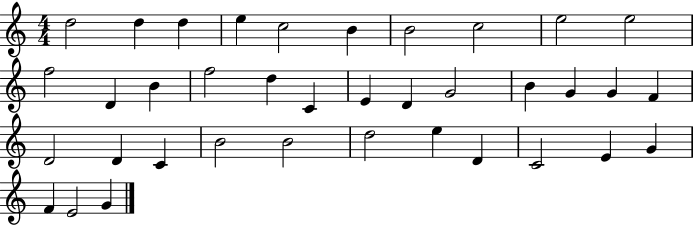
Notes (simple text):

D5/h D5/q D5/q E5/q C5/h B4/q B4/h C5/h E5/h E5/h F5/h D4/q B4/q F5/h D5/q C4/q E4/q D4/q G4/h B4/q G4/q G4/q F4/q D4/h D4/q C4/q B4/h B4/h D5/h E5/q D4/q C4/h E4/q G4/q F4/q E4/h G4/q